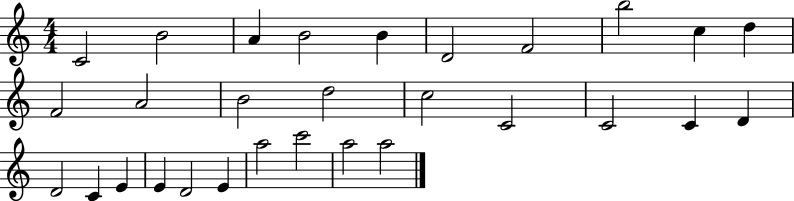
X:1
T:
M:4/4
L:1/8
K:C
C4 B4 | A2 B4 B2 | D4 F4 | b4 c2 d2 |
F4 A4 | B4 d4 | c4 C4 | C4 C2 D2 |
D4 C2 E2 | E2 D4 E2 | a4 c'4 | a4 a4 |]